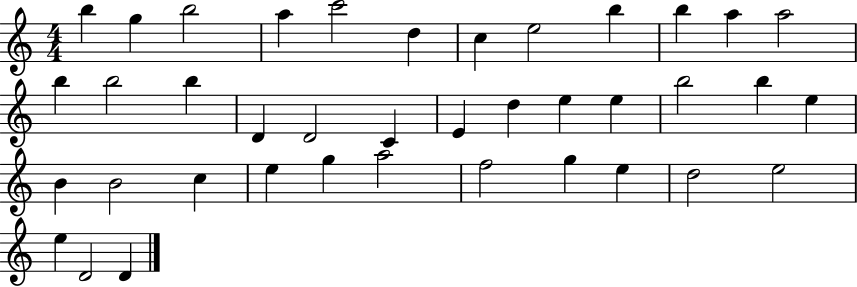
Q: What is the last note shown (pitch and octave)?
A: D4